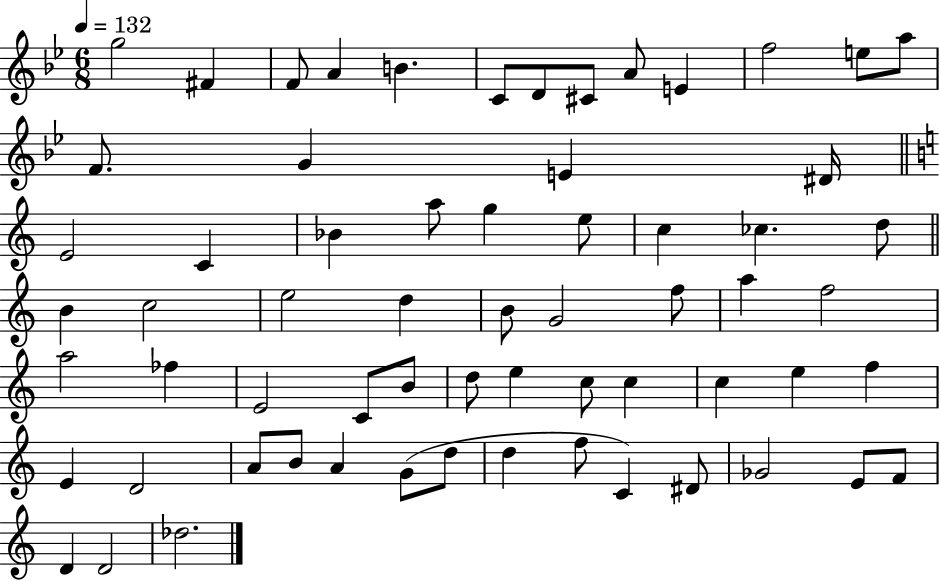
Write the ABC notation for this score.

X:1
T:
M:6/8
L:1/8
Q:1/4=132
K:Bb
g4 ^F2 | F A2 =B3 | C D ^C A =E2 | f4 =e a |
F3/2 G2 =E2 ^D/2 ||
K:C
E4 C2 | _B2 a g2 e | c2 _c3 d ||
K:C
B2 c4 | e4 d2 | B G4 f | a2 f4 |
a4 _f2 | E4 C B | d e2 c c2 | c2 e2 f2 |
E2 D4 | A B A2 (G d | d2 f C2) ^D | _G4 E F |
D2 D4 | _d6 |]